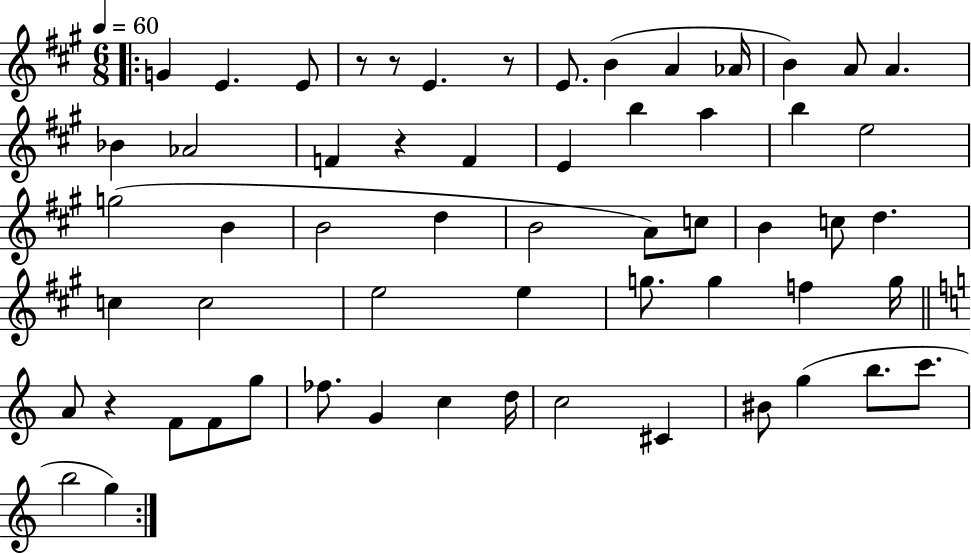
G4/q E4/q. E4/e R/e R/e E4/q. R/e E4/e. B4/q A4/q Ab4/s B4/q A4/e A4/q. Bb4/q Ab4/h F4/q R/q F4/q E4/q B5/q A5/q B5/q E5/h G5/h B4/q B4/h D5/q B4/h A4/e C5/e B4/q C5/e D5/q. C5/q C5/h E5/h E5/q G5/e. G5/q F5/q G5/s A4/e R/q F4/e F4/e G5/e Fb5/e. G4/q C5/q D5/s C5/h C#4/q B#4/e G5/q B5/e. C6/e. B5/h G5/q